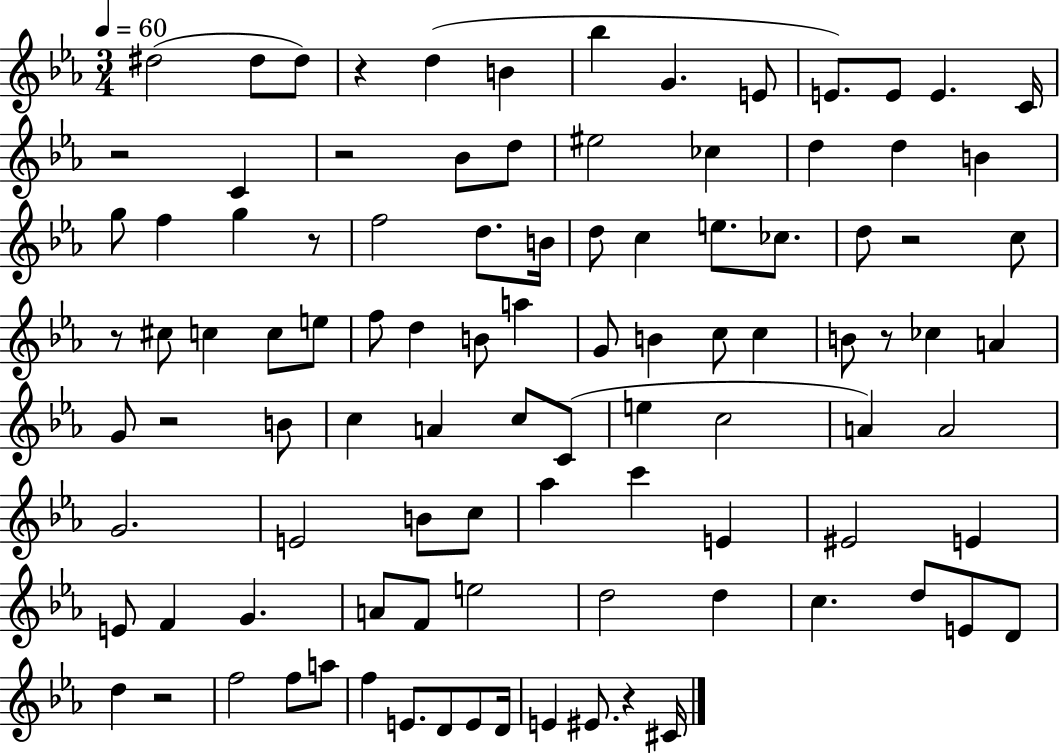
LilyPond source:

{
  \clef treble
  \numericTimeSignature
  \time 3/4
  \key ees \major
  \tempo 4 = 60
  dis''2( dis''8 dis''8) | r4 d''4( b'4 | bes''4 g'4. e'8 | e'8.) e'8 e'4. c'16 | \break r2 c'4 | r2 bes'8 d''8 | eis''2 ces''4 | d''4 d''4 b'4 | \break g''8 f''4 g''4 r8 | f''2 d''8. b'16 | d''8 c''4 e''8. ces''8. | d''8 r2 c''8 | \break r8 cis''8 c''4 c''8 e''8 | f''8 d''4 b'8 a''4 | g'8 b'4 c''8 c''4 | b'8 r8 ces''4 a'4 | \break g'8 r2 b'8 | c''4 a'4 c''8 c'8( | e''4 c''2 | a'4) a'2 | \break g'2. | e'2 b'8 c''8 | aes''4 c'''4 e'4 | eis'2 e'4 | \break e'8 f'4 g'4. | a'8 f'8 e''2 | d''2 d''4 | c''4. d''8 e'8 d'8 | \break d''4 r2 | f''2 f''8 a''8 | f''4 e'8. d'8 e'8 d'16 | e'4 eis'8. r4 cis'16 | \break \bar "|."
}